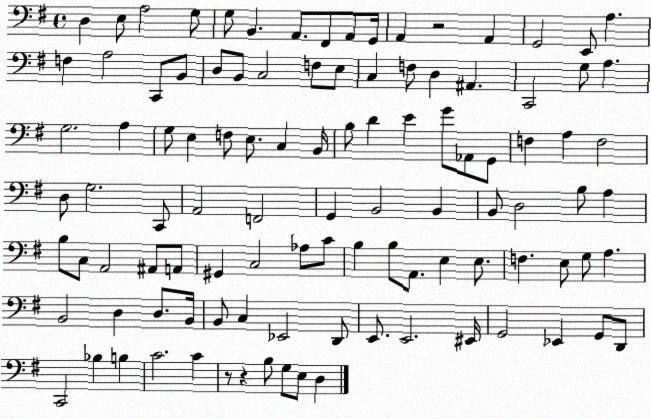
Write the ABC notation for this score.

X:1
T:
M:C
L:1/8
K:G clef=bass
D,2 E, A,4 G, | G, B,,3 A,,3/2 F,, A,, G,,/2 | A,,2 z4 A,,2 | G,,4 E,, A,3 |
=F,2 A,4 C,, B,, | D, B,, C,4 =F, E, | C,2 =F, D,2 ^A,,3 | C,,4 G, A,3 |
G,6 A,2 | G, E,2 =F, E,3/2 C,2 B,,/2 | B, D2 E2 G _A,, G,, | =F,2 A,2 =F,4 |
D, G,6 C,, | A,,4 =F,,4 | G,,2 B,,4 B,,2 | B,, D,4 B, A,2 |
B, C, A,,4 ^A,, =A,, | ^G,,2 C,4 _A, C | B,2 B, A,,3/2 E,2 E,3/2 | =F,3 E, G, A,3 |
B,,4 D,2 D,3/2 B,,/2 | B,, C,2 _E,,4 D,, | E,,3/2 E,,6 ^E,,/2 | G,,4 _E,,2 G,, D,, |
C,,4 _B,2 =B,2 | C6 C2 | z z2 B, G, E, D,2 |]